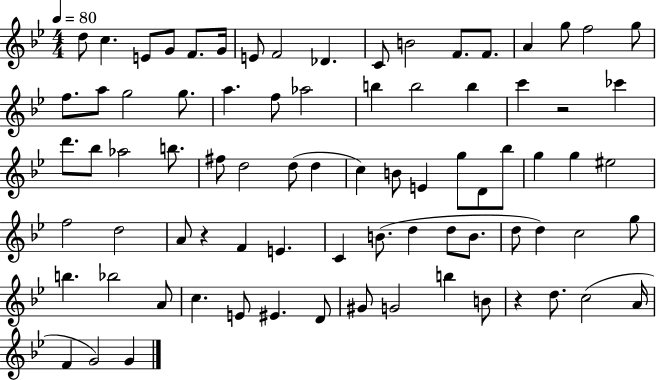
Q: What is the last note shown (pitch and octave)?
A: G4